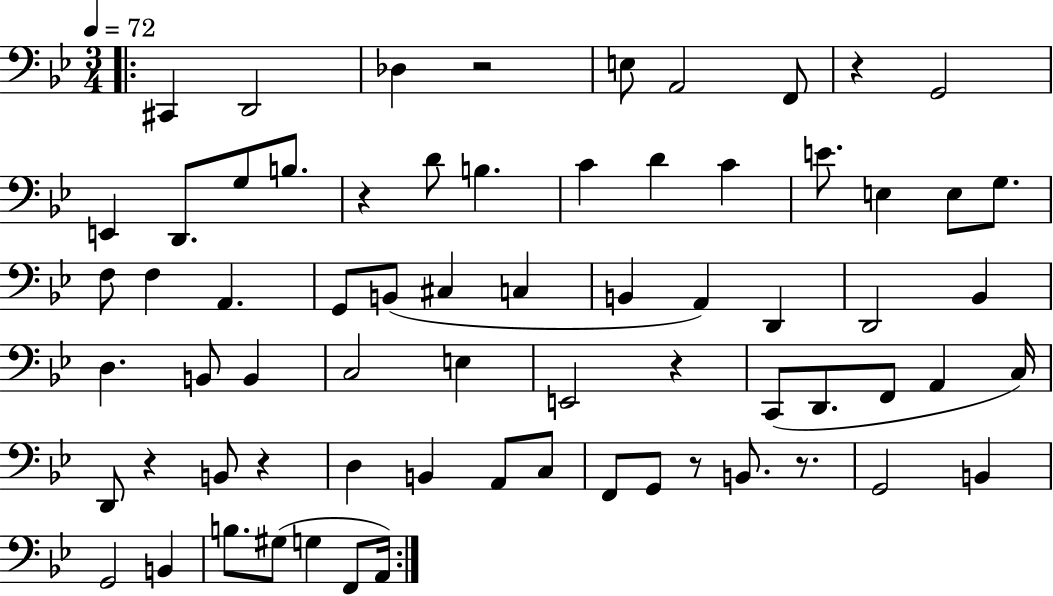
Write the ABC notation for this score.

X:1
T:
M:3/4
L:1/8
Q:1/4=72
K:Bb clef=bass
|: ^C,,2 D,,4 | _D,2 z4 | =E, A,,4 F,, | z2 G,,4 |
=E,,2 D,,3/2 G, =B,3/2 | z2 D =B,3 | C2 D2 C2 | =E3/2 =E,2 =E, G,3/2 |
F, F,2 A,,3 | G,, (=B,, ^C,2 =C,2 | =B,,2 A,,2) D,,2 | D,,4 B,,2 |
D,3 =B,, =B,,2 | C,4 =E,2 | =E,,4 z2 | (C,, D,,3/2 F,, A,,2 C,/2) |
D,, z2 =B,, z2 | D,2 =B,,2 A,, C, | F,, G,, z =B,,3/2 z3/2 | G,,4 =B,,2 |
G,,4 =B,,2 | =B,3/2 (^G, =G,2 F,, A,,/2) :|